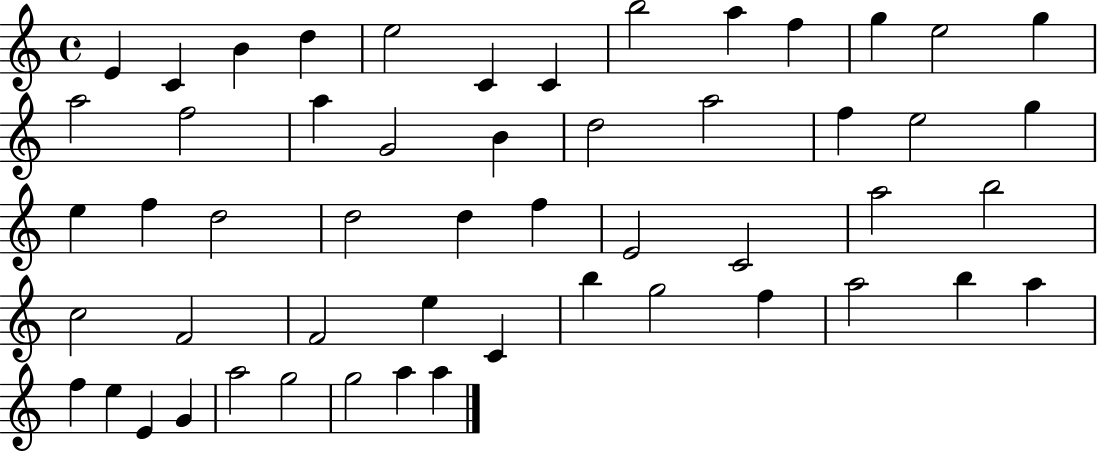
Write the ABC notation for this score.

X:1
T:
M:C
L:1/8
K:C
E2 C2 B2 d2 | e4 C2 C2 | b4 a2 f2 | g2 e4 g2 |
a4 f4 | a2 G4 B2 | d4 a4 | f2 e4 g2 |
e2 f2 d4 | d4 d2 f2 | E4 C4 | a4 b4 |
c4 F4 | F4 e2 C2 | b2 g4 f2 | a4 b2 a2 |
f2 e2 E2 G2 | a4 g4 | g4 a2 a2 |]